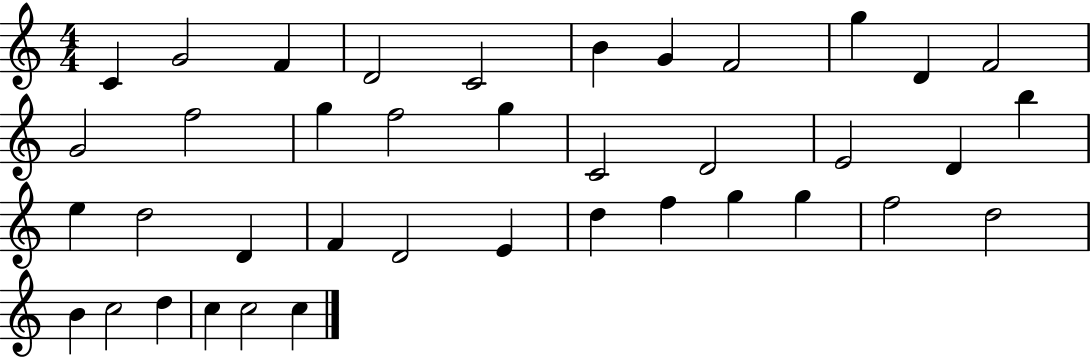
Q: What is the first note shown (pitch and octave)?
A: C4